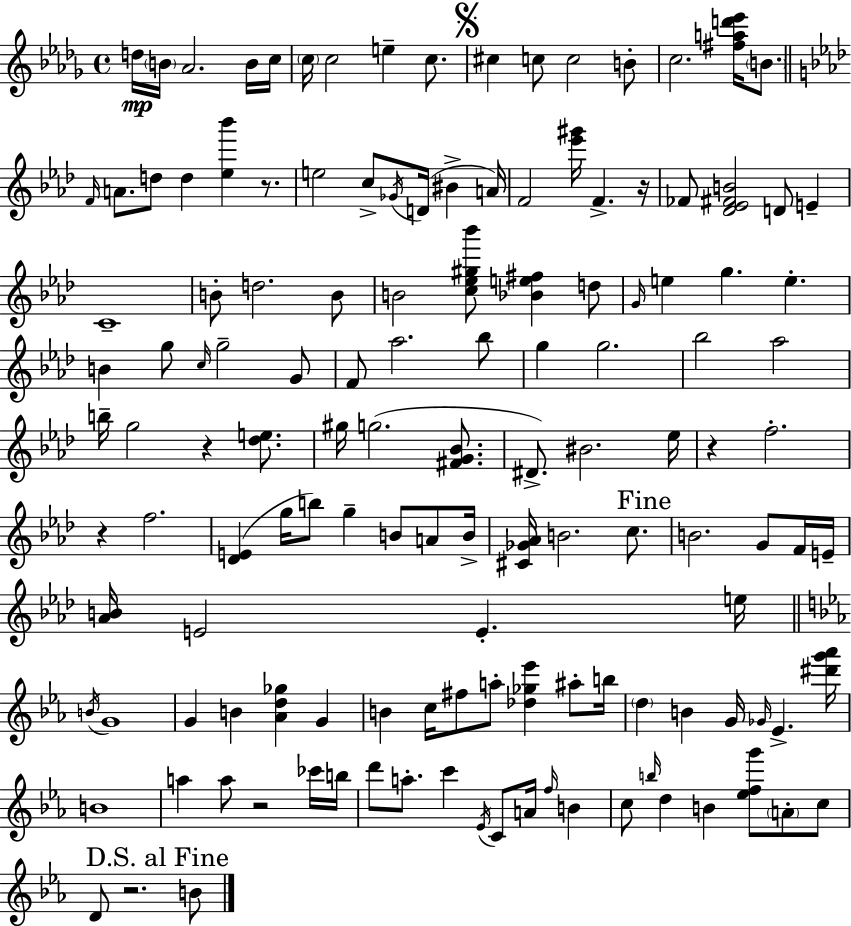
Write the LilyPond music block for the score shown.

{
  \clef treble
  \time 4/4
  \defaultTimeSignature
  \key bes \minor
  d''16\mp \parenthesize b'16 aes'2. b'16 c''16 | \parenthesize c''16 c''2 e''4-- c''8. | \mark \markup { \musicglyph "scripts.segno" } cis''4 c''8 c''2 b'8-. | c''2. <fis'' a'' d''' ees'''>16 \parenthesize b'8. | \break \bar "||" \break \key aes \major \grace { f'16 } a'8. d''8 d''4 <ees'' bes'''>4 r8. | e''2 c''8-> \acciaccatura { ges'16 }( d'16 bis'4-> a'16) | f'2 <ees''' gis'''>16 f'4.-> r16 | fes'8 <des' ees' fis' b'>2 d'8 e'4-- | \break c'1-- | b'8-. d''2. b'8 | b'2 <c'' ees'' gis'' bes'''>8 <bes' e'' fis''>4 d''8 | \grace { g'16 } e''4 g''4. e''4.-. | \break b'4 g''8 \grace { c''16 } g''2-- g'8 | f'8 aes''2. bes''8 | g''4 g''2. | bes''2 aes''2 | \break b''16-- g''2 r4 <des'' e''>8. | gis''16 g''2.( <fis' g' bes'>8. | dis'8.->) bis'2. ees''16 | r4 f''2.-. | \break r4 f''2. | <des' e'>4( g''16 b''8) g''4-- b'8 a'8 b'16-> | <cis' ges' aes'>16 b'2. c''8. | \once \override Score.RehearsalMark.break-visibility = #begin-of-line-invisible \once \override Score.RehearsalMark.self-alignment-X = #RIGHT \mark "Fine" b'2. g'8 f'16 e'16-- | \break <aes' b'>16 e'2 e'4.-. e''16 | \bar "||" \break \key ees \major \acciaccatura { b'16 } g'1 | g'4 b'4 <aes' d'' ges''>4 g'4 | b'4 c''16 fis''8 a''8-. <des'' ges'' ees'''>4 ais''8-. b''16 | \parenthesize d''4 b'4 g'16 \grace { ges'16 } ees'4.-> <dis''' g''' aes'''>16 | \break b'1 | a''4 a''8 r2 ces'''16 b''16 | d'''8 a''8.-. c'''4 \acciaccatura { ees'16 } c'8 a'16 \grace { f''16 } b'4 | c''8 \grace { b''16 } d''4 b'4 <ees'' f'' g'''>8 \parenthesize a'8-. c''8 | \break d'8 r2. b'8 | \once \override Score.RehearsalMark.break-visibility = #begin-of-line-invisible \once \override Score.RehearsalMark.self-alignment-X = #RIGHT \mark "D.S. al Fine" \bar "|."
}